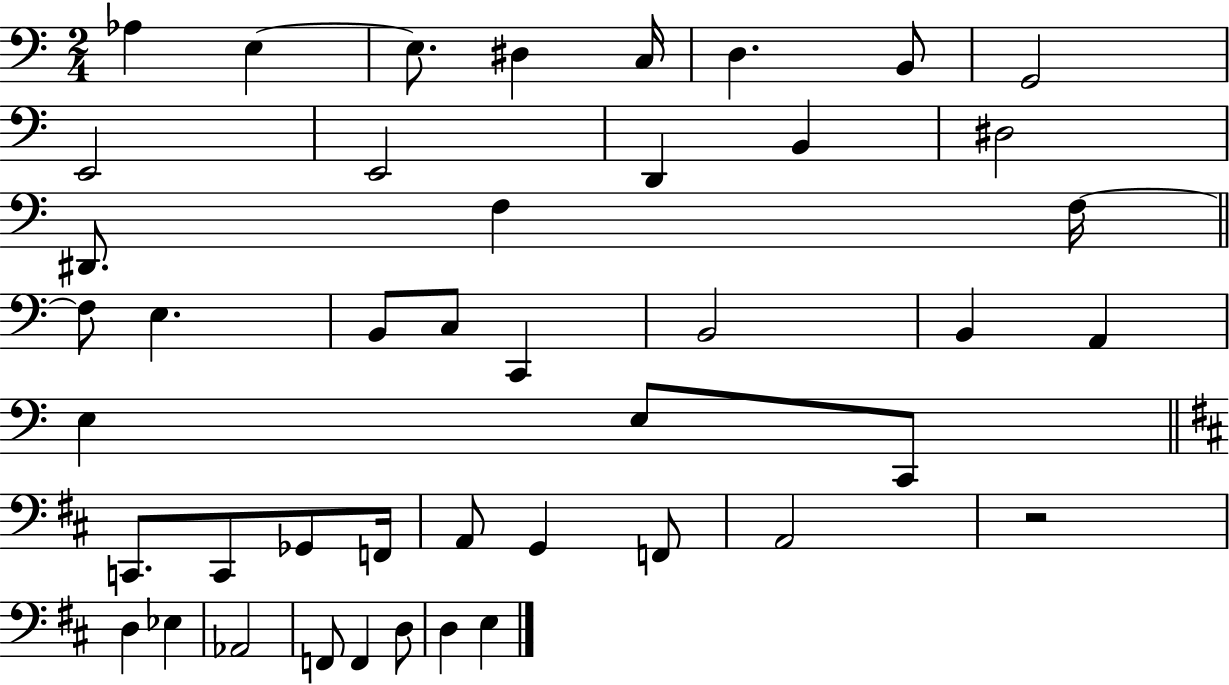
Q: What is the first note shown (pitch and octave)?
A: Ab3